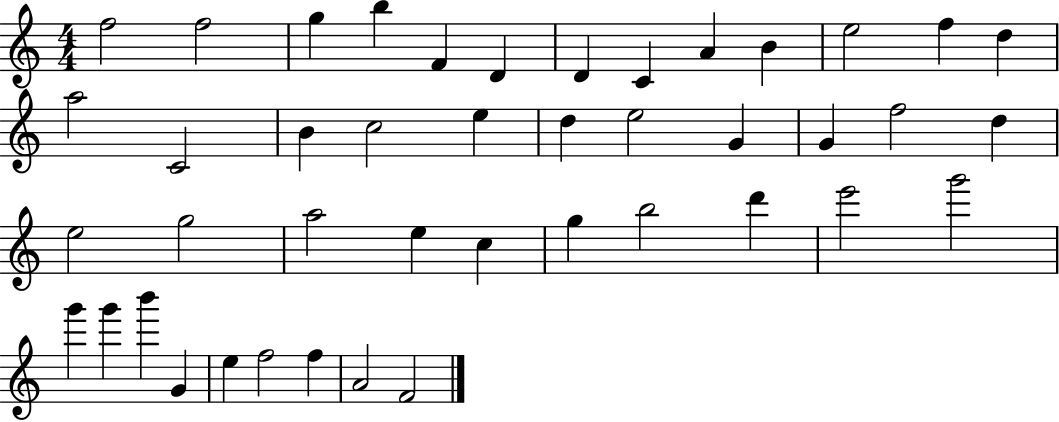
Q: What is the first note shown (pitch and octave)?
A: F5